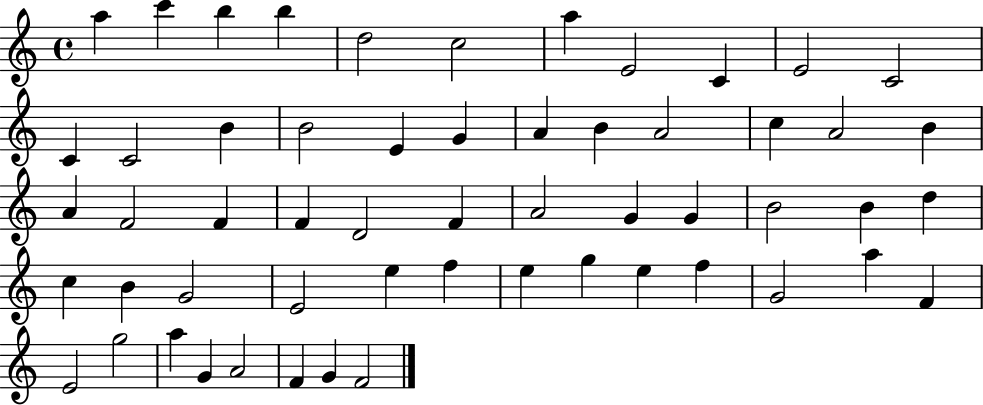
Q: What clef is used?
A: treble